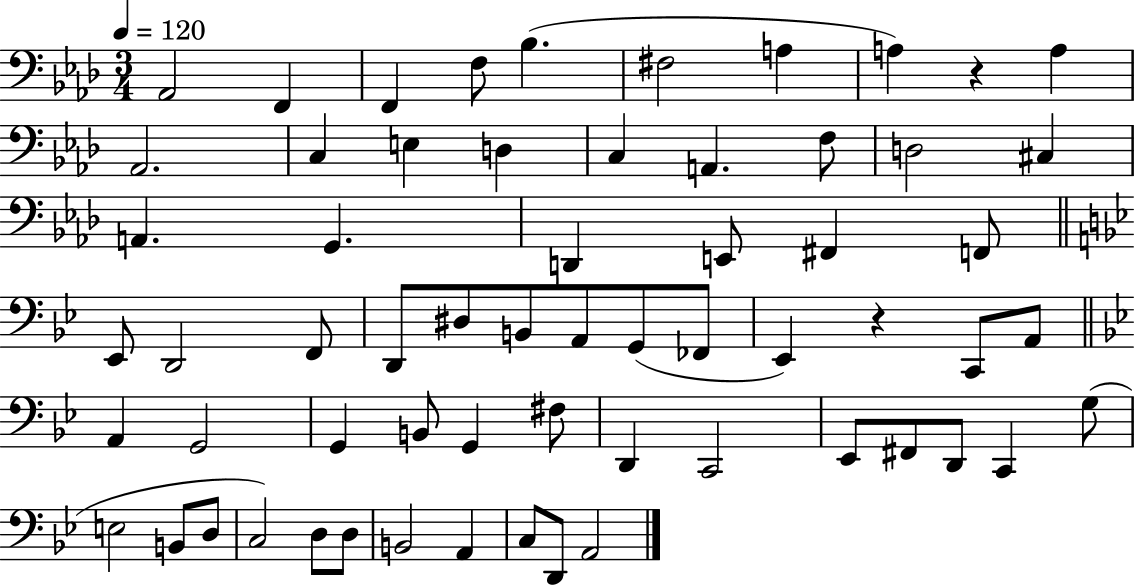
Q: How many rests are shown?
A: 2